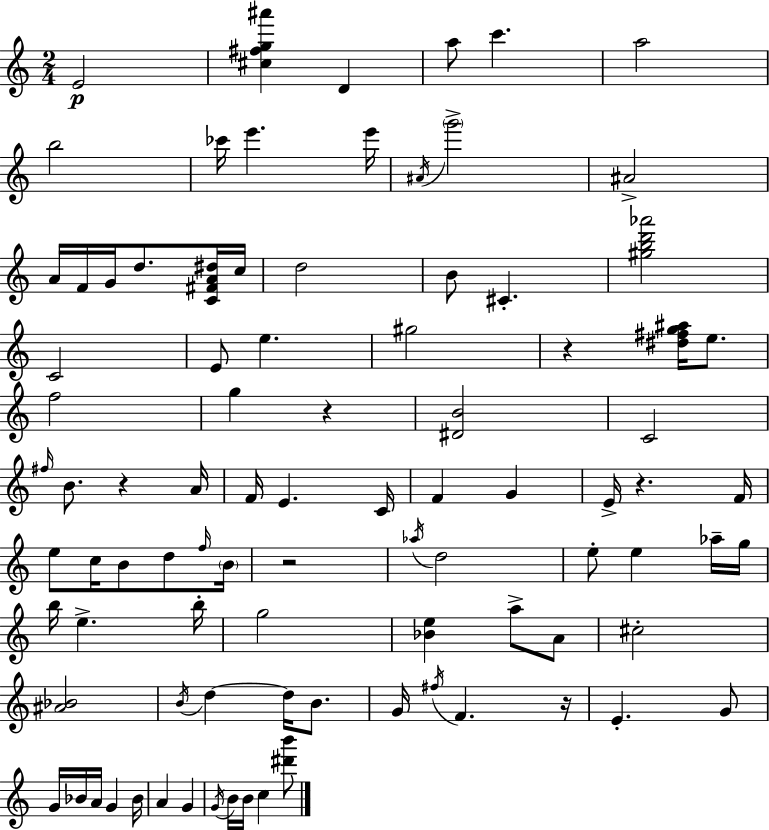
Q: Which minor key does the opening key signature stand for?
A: A minor